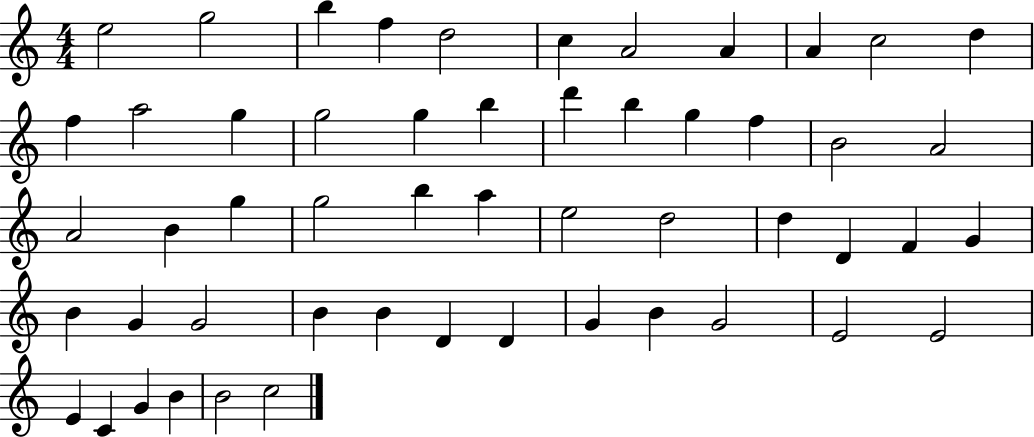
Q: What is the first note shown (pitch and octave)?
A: E5